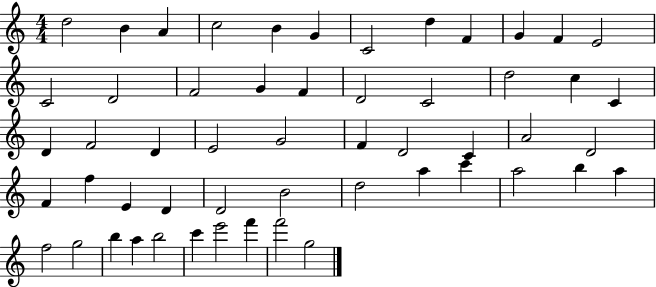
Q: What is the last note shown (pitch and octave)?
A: G5